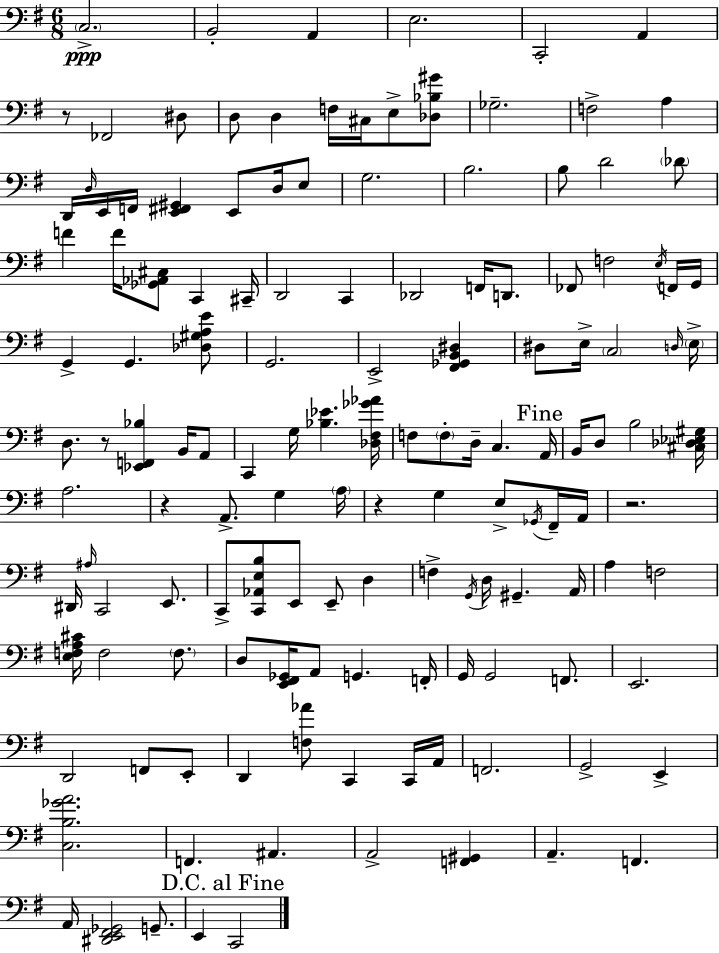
C3/h. B2/h A2/q E3/h. C2/h A2/q R/e Fb2/h D#3/e D3/e D3/q F3/s C#3/s E3/e [Db3,Bb3,G#4]/e Gb3/h. F3/h A3/q D2/s {D3/s} E2/s F2/s [E2,F#2,G#2]/q E2/e D3/s E3/e G3/h. B3/h. B3/e D4/h Db4/e F4/q F4/s [Gb2,Ab2,C#3]/e C2/q C#2/s D2/h C2/q Db2/h F2/s D2/e. Fb2/e F3/h {E3/s} F2/s G2/s G2/q G2/q. [Db3,G#3,A3,E4]/e G2/h. E2/h [F#2,Gb2,B2,D#3]/q D#3/e E3/s C3/h {D3/s} E3/s D3/e. R/e [Eb2,F2,Bb3]/q B2/s A2/e C2/q G3/s [Bb3,Eb4]/q. [Db3,F#3,Gb4,Ab4]/s F3/e F3/e D3/s C3/q. A2/s B2/s D3/e B3/h [C#3,Db3,Eb3,G#3]/s A3/h. R/q A2/e. G3/q A3/s R/q G3/q E3/e {Gb2/s} F#2/s A2/s R/h. D#2/s {A#3/s} C2/h E2/e. C2/e [C2,Ab2,E3,B3]/e E2/e E2/e D3/q F3/q {G2/s} D3/s G#2/q. A2/s A3/q F3/h [E3,F3,A3,C#4]/s F3/h F3/e. D3/e [E2,F#2,Gb2]/s A2/e G2/q. F2/s G2/s G2/h F2/e. E2/h. D2/h F2/e E2/e D2/q [F3,Ab4]/e C2/q C2/s A2/s F2/h. G2/h E2/q [C3,B3,Gb4,A4]/h. F2/q. A#2/q. A2/h [F2,G#2]/q A2/q. F2/q. A2/s [D#2,E2,F#2,Gb2]/h G2/e. E2/q C2/h